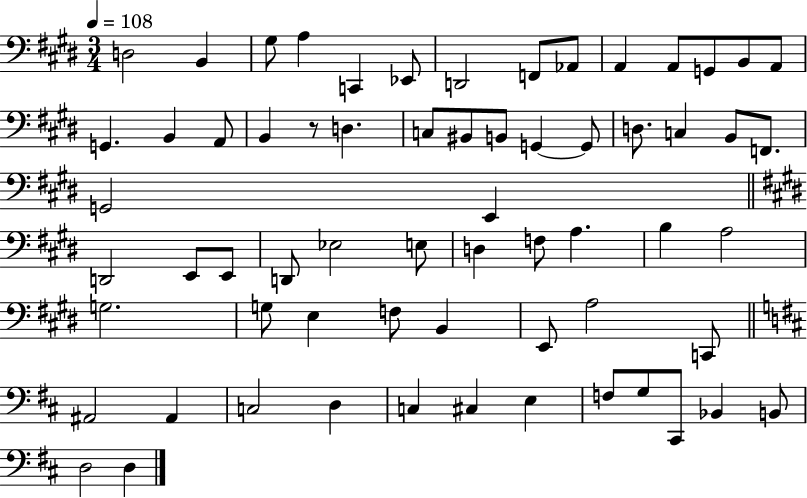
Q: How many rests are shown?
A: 1